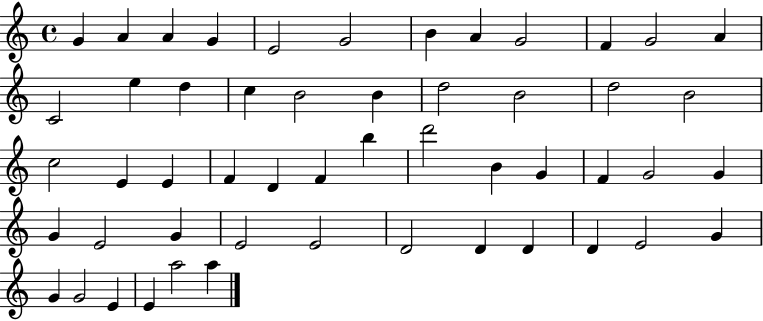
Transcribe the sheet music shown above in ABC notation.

X:1
T:
M:C
L:1/8
K:C
G2 A2 A2 G2 | E4 G4 | B2 A2 G4 | F2 G4 A2 |
C4 e2 d2 | c2 B4 B2 | d4 B4 | d4 B4 |
c4 E2 E2 | F2 D2 F2 b2 | d'4 B2 G2 | F2 G4 G2 |
G2 E4 G2 | E4 E4 | D4 D2 D2 | D2 E4 G2 |
G2 G4 E2 | E2 a4 a2 |]